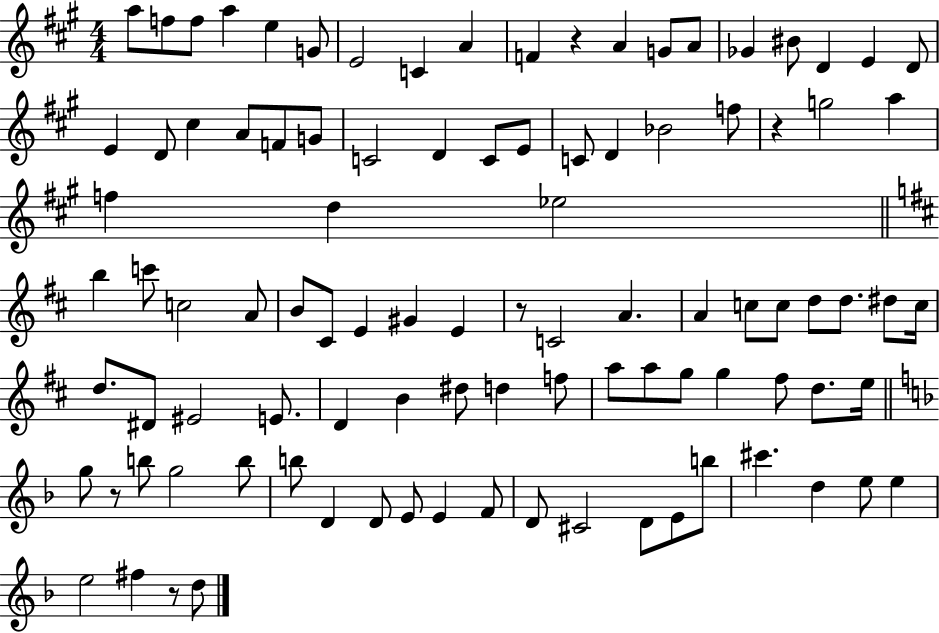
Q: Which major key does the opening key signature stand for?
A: A major